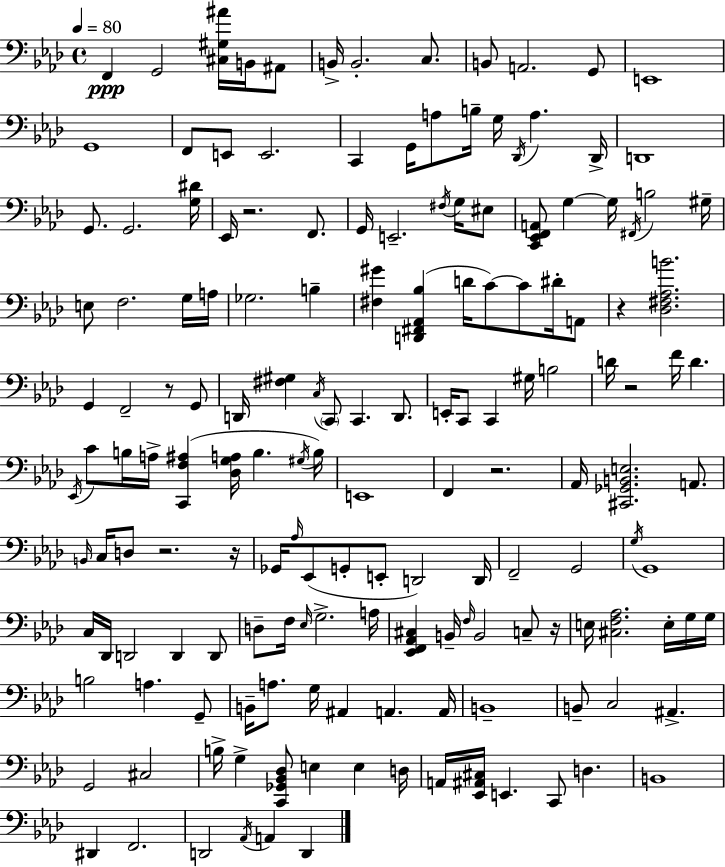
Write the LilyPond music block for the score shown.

{
  \clef bass
  \time 4/4
  \defaultTimeSignature
  \key aes \major
  \tempo 4 = 80
  f,4\ppp g,2 <cis gis ais'>16 b,16 ais,8 | b,16-> b,2.-. c8. | b,8 a,2. g,8 | e,1 | \break g,1 | f,8 e,8 e,2. | c,4 g,16 a8 b16-- g16 \acciaccatura { des,16 } a4. des,16-> | d,1 | \break g,8. g,2. <g dis'>16 | ees,16 r2. f,8. | g,16 e,2.-- \acciaccatura { fis16 } g16 eis8 | <c, ees, f, a,>8 g4~ g16 \acciaccatura { fis,16 } b2 gis16-- | \break e8 f2. g16 a16 | ges2. b4-- | <fis gis'>4 <d, fis, aes, bes>4( d'16 c'8~) c'8 dis'16-. a,8 | r4 <des fis aes b'>2. | \break g,4 f,2-- r8 g,8 | d,16 <fis gis>4 \acciaccatura { c16 } \parenthesize c,8 c,4. d,8. | e,16-. c,8 c,4 gis16 b2 | d'16 r2 f'16 d'4. | \break \acciaccatura { ees,16 } c'8 b16 a16-> <c, f ais>4( <des g a>16 b4. \acciaccatura { gis16 }) b16 | e,1 | f,4 r2. | aes,16 <cis, ges, b, e>2. a,8. | \break \grace { b,16 } c16 d8 r2. r16 | ges,16 \grace { aes16 } ees,8( g,8-. e,8-. d,2) d,16 | f,2-- g,2 | \acciaccatura { g16 } g,1 | \break c16 des,16 d,2 d,4 d,8 | d8-- f16 \grace { ees16 } g2.-> a16 | <ees, f, aes, cis>4 b,16-- \grace { f16 } b,2 c8-- r16 | e16 <cis f aes>2. e16-. g16 g16 | \break b2 a4. g,8-- | b,16-- a8. g16 ais,4 a,4. a,16 | b,1-- | b,8-- c2 ais,4.-> | \break g,2 cis2 | b16-> g4-> <c, ges, bes, des>8 e4 e4 d16 | a,16 <ees, ais, cis>16 e,4. c,8 d4. | b,1 | \break dis,4 f,2. | d,2 \acciaccatura { aes,16 } a,4 d,4 | \bar "|."
}